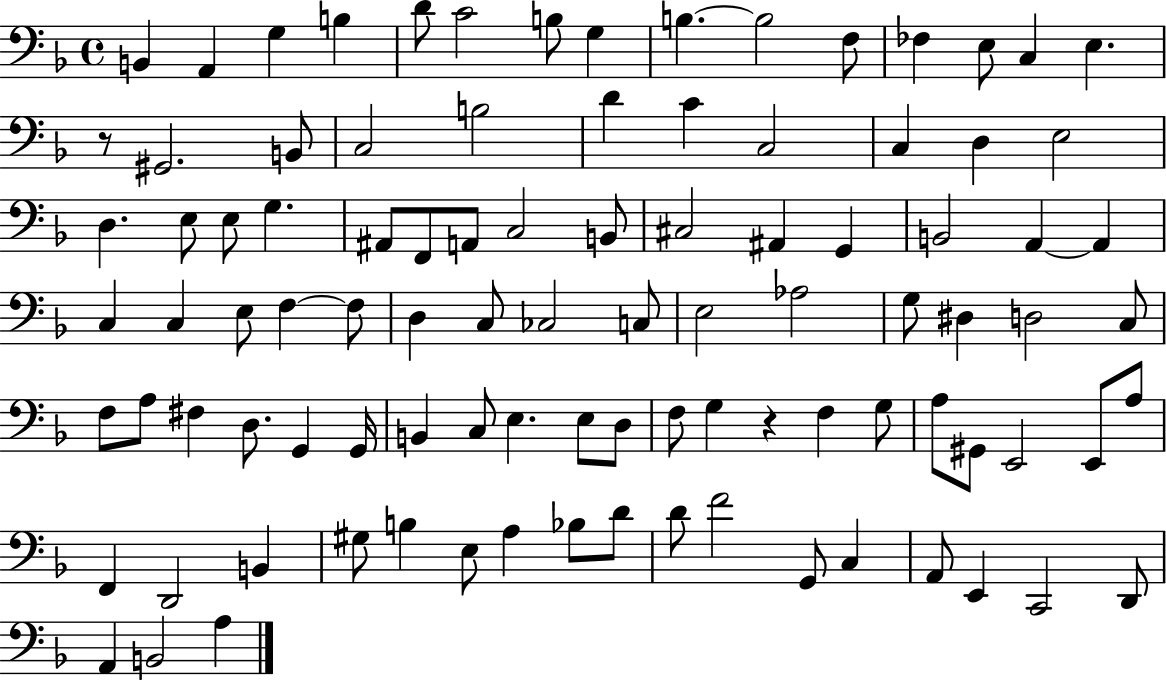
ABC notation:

X:1
T:
M:C
L:1/8
K:F clef=bass
=B,,2 A,,2 G,2 =B,2 | D C4 =B, G,2 | =B,3- =B,4 F, | _F,2 E, C,2 E,3 |
z ^G,,6 =B,, | C,4 =B,4 | D2 C2 C,4 | C,2 D,2 E,4 |
D,3 E, E, G,3 | ^A,, F,, =A,, C,4 =B,, | ^C,4 ^A,,2 G,,2 | =B,,4 A,,2- A,,2 |
C,2 C,2 E, F,2- F, | D,2 C, _C,4 =C, | E,4 _A,4 | G, ^D,2 =D,4 C, |
F, A, ^F,2 D,3/2 G,,2 G,,/2 | =B,,2 C, E,3 E, D, | F, G,2 z2 F,2 G, | A, ^G,, E,,4 E,, A, |
F,,2 D,,4 =B,,2 | ^G, =B,2 E, A,2 _B, D | D F4 G,, C,2 | A,, E,,2 C,,4 D,, |
A,,2 =B,,4 A,2 |]